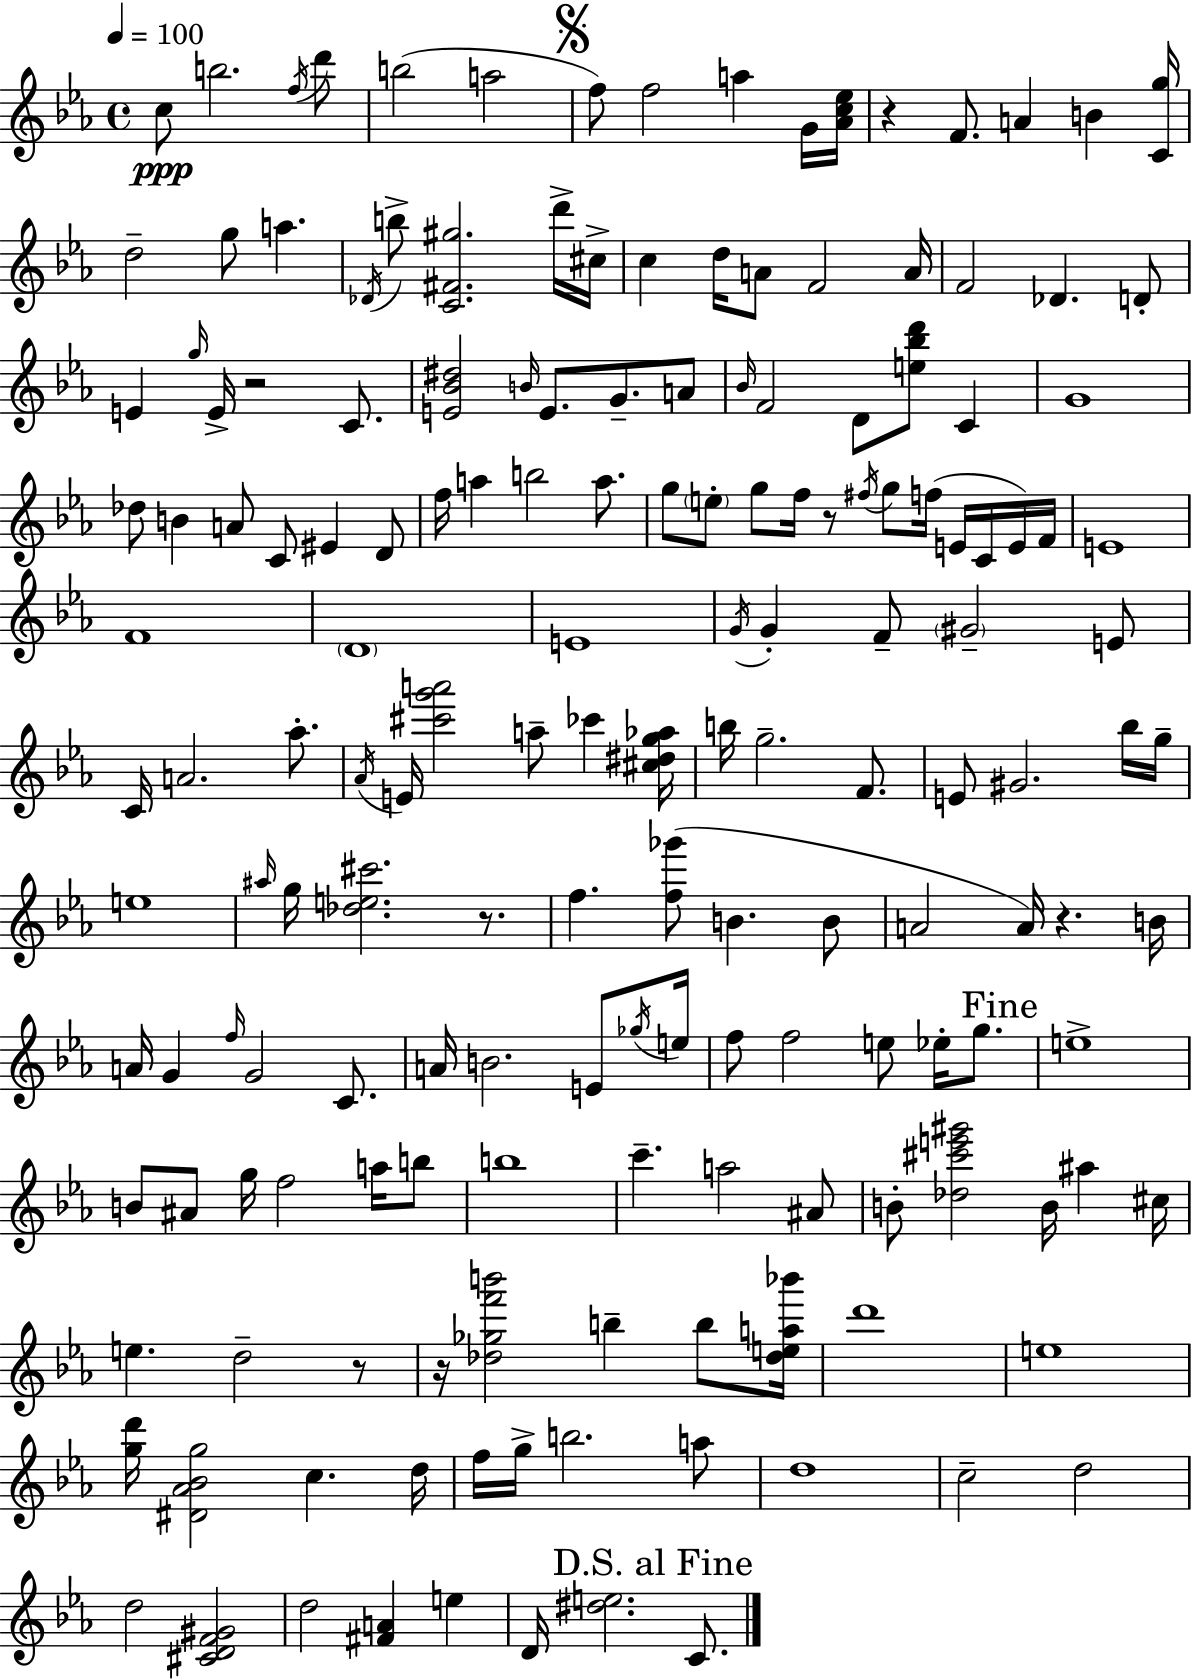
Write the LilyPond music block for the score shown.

{
  \clef treble
  \time 4/4
  \defaultTimeSignature
  \key c \minor
  \tempo 4 = 100
  c''8\ppp b''2. \acciaccatura { f''16 } d'''8 | b''2( a''2 | \mark \markup { \musicglyph "scripts.segno" } f''8) f''2 a''4 g'16 <aes' c'' ees''>16 | r4 f'8. a'4 b'4 <c' g''>16 | \break d''2-- g''8 a''4. | \acciaccatura { des'16 } b''8-> <c' fis' gis''>2. d'''16-> cis''16-> | c''4 d''16 a'8 f'2 a'16 | f'2 des'4. d'8-. | \break e'4 \grace { g''16 } e'16-> r2 c'8. | <e' bes' dis''>2 \grace { b'16 } e'8. g'8.-- a'8 | \grace { bes'16 } f'2 d'8 <e'' bes'' d'''>8 c'4 | g'1 | \break des''8 b'4 a'8 c'8 eis'4 d'8 | f''16 a''4 b''2 a''8. | g''8 \parenthesize e''8-. g''8 f''16 r8 \acciaccatura { fis''16 } g''8 f''16( e'16 c'16 e'16) f'16 | e'1 | \break f'1 | \parenthesize d'1 | e'1 | \acciaccatura { g'16 } g'4-. f'8-- \parenthesize gis'2-- e'8 | \break c'16 a'2. aes''8.-. | \acciaccatura { aes'16 } e'16 <cis''' g''' a'''>2 a''8-- ces'''4 <cis'' dis'' g'' aes''>16 | b''16 g''2.-- f'8. | e'8 gis'2. bes''16 g''16-- | \break e''1 | \grace { ais''16 } g''16 <des'' e'' cis'''>2. r8. | f''4. <f'' ges'''>8( b'4. b'8 | a'2 a'16) r4. b'16 | \break a'16 g'4 \grace { f''16 } g'2 c'8. | a'16 b'2. e'8 \acciaccatura { ges''16 } e''16 | f''8 f''2 e''8 ees''16-. g''8. | \once \override Score.RehearsalMark.break-visibility = #begin-of-line-invisible \once \override Score.RehearsalMark.self-alignment-X = #RIGHT \mark "Fine" e''1-> | \break b'8 ais'8 g''16 f''2 a''16 b''8 | b''1 | c'''4.-- a''2 ais'8 | b'8-. <des'' cis''' e''' gis'''>2 b'16 ais''4 cis''16 | \break e''4. d''2-- r8 | r16 <des'' ges'' f''' b'''>2 b''4-- b''8 <des'' e'' a'' bes'''>16 | d'''1 | e''1 | \break <g'' d'''>16 <dis' aes' bes' g''>2 c''4. d''16 | f''16 g''16-> b''2. a''8 | d''1 | c''2-- d''2 | \break d''2 <cis' d' f' gis'>2 | d''2 <fis' a'>4 e''4 | d'16 <dis'' e''>2. c'8. | \once \override Score.RehearsalMark.break-visibility = #begin-of-line-invisible \once \override Score.RehearsalMark.self-alignment-X = #RIGHT \mark "D.S. al Fine" \bar "|."
}